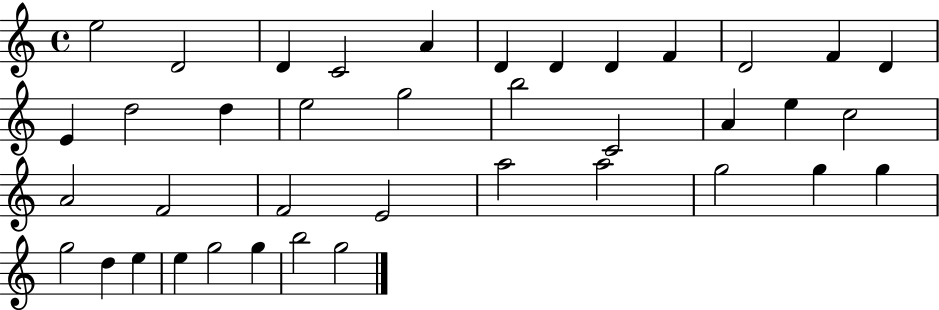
{
  \clef treble
  \time 4/4
  \defaultTimeSignature
  \key c \major
  e''2 d'2 | d'4 c'2 a'4 | d'4 d'4 d'4 f'4 | d'2 f'4 d'4 | \break e'4 d''2 d''4 | e''2 g''2 | b''2 c'2 | a'4 e''4 c''2 | \break a'2 f'2 | f'2 e'2 | a''2 a''2 | g''2 g''4 g''4 | \break g''2 d''4 e''4 | e''4 g''2 g''4 | b''2 g''2 | \bar "|."
}